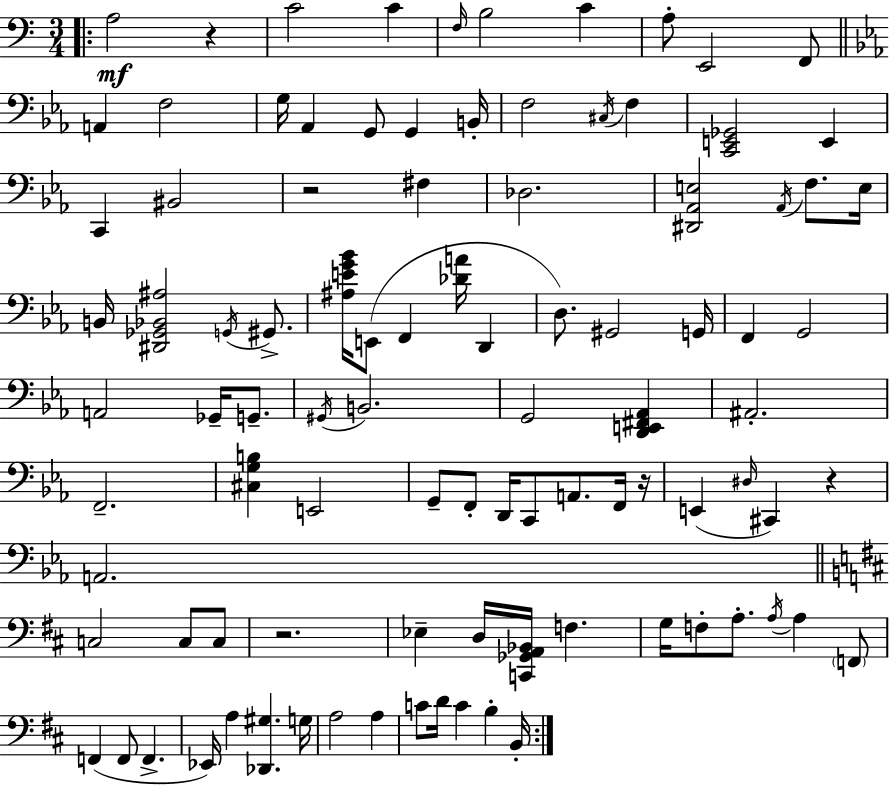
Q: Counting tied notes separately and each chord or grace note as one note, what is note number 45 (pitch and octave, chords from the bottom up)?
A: Gb2